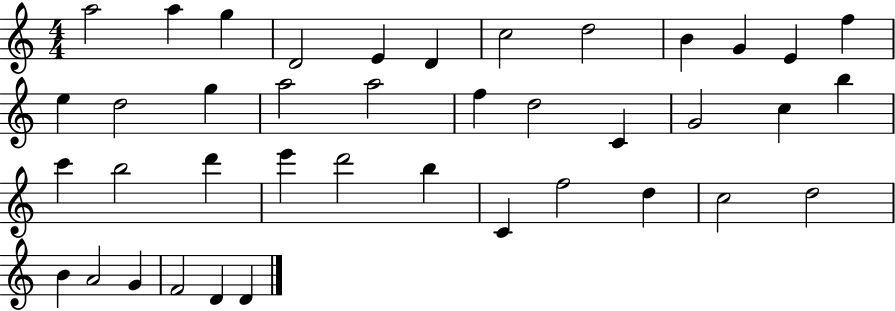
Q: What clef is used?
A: treble